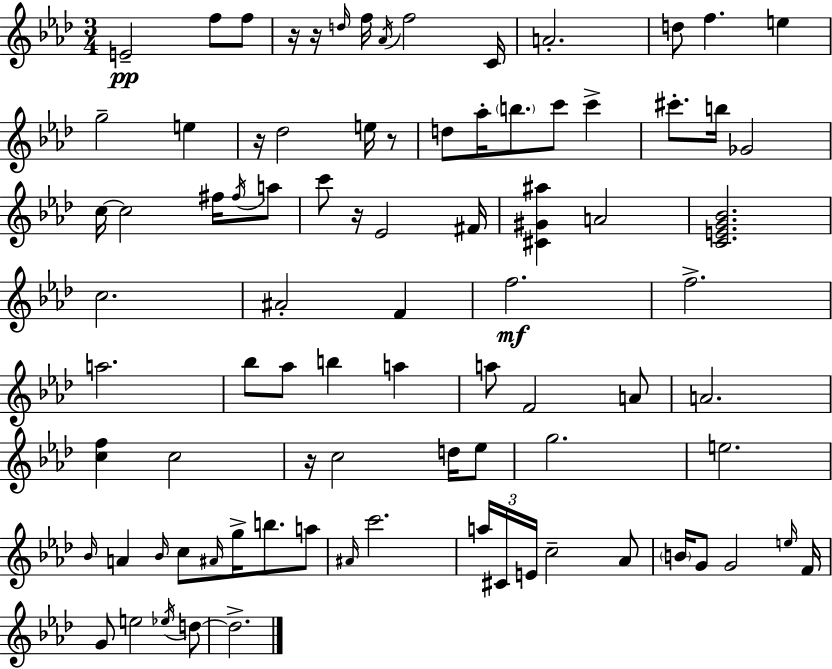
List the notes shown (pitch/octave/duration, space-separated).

E4/h F5/e F5/e R/s R/s {D5/s} F5/s {Ab4/s} F5/h C4/s A4/h. D5/e F5/q. E5/q G5/h E5/q R/s Db5/h E5/s R/e D5/e Ab5/s B5/e. C6/e C6/q C#6/e. B5/s Gb4/h C5/s C5/h F#5/s {F#5/s} A5/e C6/e R/s Eb4/h F#4/s [C#4,G#4,A#5]/q A4/h [C4,E4,G4,Bb4]/h. C5/h. A#4/h F4/q F5/h. F5/h. A5/h. Bb5/e Ab5/e B5/q A5/q A5/e F4/h A4/e A4/h. [C5,F5]/q C5/h R/s C5/h D5/s Eb5/e G5/h. E5/h. {Bb4/s} A4/q {Bb4/s} C5/e {A#4/s} G5/s B5/e. A5/e {A#4/s} C6/h. 3(A5/s C#4/s E4/s) C5/h Ab4/e B4/s G4/e G4/h {E5/s} F4/s G4/e E5/h {Eb5/s} D5/e D5/h.